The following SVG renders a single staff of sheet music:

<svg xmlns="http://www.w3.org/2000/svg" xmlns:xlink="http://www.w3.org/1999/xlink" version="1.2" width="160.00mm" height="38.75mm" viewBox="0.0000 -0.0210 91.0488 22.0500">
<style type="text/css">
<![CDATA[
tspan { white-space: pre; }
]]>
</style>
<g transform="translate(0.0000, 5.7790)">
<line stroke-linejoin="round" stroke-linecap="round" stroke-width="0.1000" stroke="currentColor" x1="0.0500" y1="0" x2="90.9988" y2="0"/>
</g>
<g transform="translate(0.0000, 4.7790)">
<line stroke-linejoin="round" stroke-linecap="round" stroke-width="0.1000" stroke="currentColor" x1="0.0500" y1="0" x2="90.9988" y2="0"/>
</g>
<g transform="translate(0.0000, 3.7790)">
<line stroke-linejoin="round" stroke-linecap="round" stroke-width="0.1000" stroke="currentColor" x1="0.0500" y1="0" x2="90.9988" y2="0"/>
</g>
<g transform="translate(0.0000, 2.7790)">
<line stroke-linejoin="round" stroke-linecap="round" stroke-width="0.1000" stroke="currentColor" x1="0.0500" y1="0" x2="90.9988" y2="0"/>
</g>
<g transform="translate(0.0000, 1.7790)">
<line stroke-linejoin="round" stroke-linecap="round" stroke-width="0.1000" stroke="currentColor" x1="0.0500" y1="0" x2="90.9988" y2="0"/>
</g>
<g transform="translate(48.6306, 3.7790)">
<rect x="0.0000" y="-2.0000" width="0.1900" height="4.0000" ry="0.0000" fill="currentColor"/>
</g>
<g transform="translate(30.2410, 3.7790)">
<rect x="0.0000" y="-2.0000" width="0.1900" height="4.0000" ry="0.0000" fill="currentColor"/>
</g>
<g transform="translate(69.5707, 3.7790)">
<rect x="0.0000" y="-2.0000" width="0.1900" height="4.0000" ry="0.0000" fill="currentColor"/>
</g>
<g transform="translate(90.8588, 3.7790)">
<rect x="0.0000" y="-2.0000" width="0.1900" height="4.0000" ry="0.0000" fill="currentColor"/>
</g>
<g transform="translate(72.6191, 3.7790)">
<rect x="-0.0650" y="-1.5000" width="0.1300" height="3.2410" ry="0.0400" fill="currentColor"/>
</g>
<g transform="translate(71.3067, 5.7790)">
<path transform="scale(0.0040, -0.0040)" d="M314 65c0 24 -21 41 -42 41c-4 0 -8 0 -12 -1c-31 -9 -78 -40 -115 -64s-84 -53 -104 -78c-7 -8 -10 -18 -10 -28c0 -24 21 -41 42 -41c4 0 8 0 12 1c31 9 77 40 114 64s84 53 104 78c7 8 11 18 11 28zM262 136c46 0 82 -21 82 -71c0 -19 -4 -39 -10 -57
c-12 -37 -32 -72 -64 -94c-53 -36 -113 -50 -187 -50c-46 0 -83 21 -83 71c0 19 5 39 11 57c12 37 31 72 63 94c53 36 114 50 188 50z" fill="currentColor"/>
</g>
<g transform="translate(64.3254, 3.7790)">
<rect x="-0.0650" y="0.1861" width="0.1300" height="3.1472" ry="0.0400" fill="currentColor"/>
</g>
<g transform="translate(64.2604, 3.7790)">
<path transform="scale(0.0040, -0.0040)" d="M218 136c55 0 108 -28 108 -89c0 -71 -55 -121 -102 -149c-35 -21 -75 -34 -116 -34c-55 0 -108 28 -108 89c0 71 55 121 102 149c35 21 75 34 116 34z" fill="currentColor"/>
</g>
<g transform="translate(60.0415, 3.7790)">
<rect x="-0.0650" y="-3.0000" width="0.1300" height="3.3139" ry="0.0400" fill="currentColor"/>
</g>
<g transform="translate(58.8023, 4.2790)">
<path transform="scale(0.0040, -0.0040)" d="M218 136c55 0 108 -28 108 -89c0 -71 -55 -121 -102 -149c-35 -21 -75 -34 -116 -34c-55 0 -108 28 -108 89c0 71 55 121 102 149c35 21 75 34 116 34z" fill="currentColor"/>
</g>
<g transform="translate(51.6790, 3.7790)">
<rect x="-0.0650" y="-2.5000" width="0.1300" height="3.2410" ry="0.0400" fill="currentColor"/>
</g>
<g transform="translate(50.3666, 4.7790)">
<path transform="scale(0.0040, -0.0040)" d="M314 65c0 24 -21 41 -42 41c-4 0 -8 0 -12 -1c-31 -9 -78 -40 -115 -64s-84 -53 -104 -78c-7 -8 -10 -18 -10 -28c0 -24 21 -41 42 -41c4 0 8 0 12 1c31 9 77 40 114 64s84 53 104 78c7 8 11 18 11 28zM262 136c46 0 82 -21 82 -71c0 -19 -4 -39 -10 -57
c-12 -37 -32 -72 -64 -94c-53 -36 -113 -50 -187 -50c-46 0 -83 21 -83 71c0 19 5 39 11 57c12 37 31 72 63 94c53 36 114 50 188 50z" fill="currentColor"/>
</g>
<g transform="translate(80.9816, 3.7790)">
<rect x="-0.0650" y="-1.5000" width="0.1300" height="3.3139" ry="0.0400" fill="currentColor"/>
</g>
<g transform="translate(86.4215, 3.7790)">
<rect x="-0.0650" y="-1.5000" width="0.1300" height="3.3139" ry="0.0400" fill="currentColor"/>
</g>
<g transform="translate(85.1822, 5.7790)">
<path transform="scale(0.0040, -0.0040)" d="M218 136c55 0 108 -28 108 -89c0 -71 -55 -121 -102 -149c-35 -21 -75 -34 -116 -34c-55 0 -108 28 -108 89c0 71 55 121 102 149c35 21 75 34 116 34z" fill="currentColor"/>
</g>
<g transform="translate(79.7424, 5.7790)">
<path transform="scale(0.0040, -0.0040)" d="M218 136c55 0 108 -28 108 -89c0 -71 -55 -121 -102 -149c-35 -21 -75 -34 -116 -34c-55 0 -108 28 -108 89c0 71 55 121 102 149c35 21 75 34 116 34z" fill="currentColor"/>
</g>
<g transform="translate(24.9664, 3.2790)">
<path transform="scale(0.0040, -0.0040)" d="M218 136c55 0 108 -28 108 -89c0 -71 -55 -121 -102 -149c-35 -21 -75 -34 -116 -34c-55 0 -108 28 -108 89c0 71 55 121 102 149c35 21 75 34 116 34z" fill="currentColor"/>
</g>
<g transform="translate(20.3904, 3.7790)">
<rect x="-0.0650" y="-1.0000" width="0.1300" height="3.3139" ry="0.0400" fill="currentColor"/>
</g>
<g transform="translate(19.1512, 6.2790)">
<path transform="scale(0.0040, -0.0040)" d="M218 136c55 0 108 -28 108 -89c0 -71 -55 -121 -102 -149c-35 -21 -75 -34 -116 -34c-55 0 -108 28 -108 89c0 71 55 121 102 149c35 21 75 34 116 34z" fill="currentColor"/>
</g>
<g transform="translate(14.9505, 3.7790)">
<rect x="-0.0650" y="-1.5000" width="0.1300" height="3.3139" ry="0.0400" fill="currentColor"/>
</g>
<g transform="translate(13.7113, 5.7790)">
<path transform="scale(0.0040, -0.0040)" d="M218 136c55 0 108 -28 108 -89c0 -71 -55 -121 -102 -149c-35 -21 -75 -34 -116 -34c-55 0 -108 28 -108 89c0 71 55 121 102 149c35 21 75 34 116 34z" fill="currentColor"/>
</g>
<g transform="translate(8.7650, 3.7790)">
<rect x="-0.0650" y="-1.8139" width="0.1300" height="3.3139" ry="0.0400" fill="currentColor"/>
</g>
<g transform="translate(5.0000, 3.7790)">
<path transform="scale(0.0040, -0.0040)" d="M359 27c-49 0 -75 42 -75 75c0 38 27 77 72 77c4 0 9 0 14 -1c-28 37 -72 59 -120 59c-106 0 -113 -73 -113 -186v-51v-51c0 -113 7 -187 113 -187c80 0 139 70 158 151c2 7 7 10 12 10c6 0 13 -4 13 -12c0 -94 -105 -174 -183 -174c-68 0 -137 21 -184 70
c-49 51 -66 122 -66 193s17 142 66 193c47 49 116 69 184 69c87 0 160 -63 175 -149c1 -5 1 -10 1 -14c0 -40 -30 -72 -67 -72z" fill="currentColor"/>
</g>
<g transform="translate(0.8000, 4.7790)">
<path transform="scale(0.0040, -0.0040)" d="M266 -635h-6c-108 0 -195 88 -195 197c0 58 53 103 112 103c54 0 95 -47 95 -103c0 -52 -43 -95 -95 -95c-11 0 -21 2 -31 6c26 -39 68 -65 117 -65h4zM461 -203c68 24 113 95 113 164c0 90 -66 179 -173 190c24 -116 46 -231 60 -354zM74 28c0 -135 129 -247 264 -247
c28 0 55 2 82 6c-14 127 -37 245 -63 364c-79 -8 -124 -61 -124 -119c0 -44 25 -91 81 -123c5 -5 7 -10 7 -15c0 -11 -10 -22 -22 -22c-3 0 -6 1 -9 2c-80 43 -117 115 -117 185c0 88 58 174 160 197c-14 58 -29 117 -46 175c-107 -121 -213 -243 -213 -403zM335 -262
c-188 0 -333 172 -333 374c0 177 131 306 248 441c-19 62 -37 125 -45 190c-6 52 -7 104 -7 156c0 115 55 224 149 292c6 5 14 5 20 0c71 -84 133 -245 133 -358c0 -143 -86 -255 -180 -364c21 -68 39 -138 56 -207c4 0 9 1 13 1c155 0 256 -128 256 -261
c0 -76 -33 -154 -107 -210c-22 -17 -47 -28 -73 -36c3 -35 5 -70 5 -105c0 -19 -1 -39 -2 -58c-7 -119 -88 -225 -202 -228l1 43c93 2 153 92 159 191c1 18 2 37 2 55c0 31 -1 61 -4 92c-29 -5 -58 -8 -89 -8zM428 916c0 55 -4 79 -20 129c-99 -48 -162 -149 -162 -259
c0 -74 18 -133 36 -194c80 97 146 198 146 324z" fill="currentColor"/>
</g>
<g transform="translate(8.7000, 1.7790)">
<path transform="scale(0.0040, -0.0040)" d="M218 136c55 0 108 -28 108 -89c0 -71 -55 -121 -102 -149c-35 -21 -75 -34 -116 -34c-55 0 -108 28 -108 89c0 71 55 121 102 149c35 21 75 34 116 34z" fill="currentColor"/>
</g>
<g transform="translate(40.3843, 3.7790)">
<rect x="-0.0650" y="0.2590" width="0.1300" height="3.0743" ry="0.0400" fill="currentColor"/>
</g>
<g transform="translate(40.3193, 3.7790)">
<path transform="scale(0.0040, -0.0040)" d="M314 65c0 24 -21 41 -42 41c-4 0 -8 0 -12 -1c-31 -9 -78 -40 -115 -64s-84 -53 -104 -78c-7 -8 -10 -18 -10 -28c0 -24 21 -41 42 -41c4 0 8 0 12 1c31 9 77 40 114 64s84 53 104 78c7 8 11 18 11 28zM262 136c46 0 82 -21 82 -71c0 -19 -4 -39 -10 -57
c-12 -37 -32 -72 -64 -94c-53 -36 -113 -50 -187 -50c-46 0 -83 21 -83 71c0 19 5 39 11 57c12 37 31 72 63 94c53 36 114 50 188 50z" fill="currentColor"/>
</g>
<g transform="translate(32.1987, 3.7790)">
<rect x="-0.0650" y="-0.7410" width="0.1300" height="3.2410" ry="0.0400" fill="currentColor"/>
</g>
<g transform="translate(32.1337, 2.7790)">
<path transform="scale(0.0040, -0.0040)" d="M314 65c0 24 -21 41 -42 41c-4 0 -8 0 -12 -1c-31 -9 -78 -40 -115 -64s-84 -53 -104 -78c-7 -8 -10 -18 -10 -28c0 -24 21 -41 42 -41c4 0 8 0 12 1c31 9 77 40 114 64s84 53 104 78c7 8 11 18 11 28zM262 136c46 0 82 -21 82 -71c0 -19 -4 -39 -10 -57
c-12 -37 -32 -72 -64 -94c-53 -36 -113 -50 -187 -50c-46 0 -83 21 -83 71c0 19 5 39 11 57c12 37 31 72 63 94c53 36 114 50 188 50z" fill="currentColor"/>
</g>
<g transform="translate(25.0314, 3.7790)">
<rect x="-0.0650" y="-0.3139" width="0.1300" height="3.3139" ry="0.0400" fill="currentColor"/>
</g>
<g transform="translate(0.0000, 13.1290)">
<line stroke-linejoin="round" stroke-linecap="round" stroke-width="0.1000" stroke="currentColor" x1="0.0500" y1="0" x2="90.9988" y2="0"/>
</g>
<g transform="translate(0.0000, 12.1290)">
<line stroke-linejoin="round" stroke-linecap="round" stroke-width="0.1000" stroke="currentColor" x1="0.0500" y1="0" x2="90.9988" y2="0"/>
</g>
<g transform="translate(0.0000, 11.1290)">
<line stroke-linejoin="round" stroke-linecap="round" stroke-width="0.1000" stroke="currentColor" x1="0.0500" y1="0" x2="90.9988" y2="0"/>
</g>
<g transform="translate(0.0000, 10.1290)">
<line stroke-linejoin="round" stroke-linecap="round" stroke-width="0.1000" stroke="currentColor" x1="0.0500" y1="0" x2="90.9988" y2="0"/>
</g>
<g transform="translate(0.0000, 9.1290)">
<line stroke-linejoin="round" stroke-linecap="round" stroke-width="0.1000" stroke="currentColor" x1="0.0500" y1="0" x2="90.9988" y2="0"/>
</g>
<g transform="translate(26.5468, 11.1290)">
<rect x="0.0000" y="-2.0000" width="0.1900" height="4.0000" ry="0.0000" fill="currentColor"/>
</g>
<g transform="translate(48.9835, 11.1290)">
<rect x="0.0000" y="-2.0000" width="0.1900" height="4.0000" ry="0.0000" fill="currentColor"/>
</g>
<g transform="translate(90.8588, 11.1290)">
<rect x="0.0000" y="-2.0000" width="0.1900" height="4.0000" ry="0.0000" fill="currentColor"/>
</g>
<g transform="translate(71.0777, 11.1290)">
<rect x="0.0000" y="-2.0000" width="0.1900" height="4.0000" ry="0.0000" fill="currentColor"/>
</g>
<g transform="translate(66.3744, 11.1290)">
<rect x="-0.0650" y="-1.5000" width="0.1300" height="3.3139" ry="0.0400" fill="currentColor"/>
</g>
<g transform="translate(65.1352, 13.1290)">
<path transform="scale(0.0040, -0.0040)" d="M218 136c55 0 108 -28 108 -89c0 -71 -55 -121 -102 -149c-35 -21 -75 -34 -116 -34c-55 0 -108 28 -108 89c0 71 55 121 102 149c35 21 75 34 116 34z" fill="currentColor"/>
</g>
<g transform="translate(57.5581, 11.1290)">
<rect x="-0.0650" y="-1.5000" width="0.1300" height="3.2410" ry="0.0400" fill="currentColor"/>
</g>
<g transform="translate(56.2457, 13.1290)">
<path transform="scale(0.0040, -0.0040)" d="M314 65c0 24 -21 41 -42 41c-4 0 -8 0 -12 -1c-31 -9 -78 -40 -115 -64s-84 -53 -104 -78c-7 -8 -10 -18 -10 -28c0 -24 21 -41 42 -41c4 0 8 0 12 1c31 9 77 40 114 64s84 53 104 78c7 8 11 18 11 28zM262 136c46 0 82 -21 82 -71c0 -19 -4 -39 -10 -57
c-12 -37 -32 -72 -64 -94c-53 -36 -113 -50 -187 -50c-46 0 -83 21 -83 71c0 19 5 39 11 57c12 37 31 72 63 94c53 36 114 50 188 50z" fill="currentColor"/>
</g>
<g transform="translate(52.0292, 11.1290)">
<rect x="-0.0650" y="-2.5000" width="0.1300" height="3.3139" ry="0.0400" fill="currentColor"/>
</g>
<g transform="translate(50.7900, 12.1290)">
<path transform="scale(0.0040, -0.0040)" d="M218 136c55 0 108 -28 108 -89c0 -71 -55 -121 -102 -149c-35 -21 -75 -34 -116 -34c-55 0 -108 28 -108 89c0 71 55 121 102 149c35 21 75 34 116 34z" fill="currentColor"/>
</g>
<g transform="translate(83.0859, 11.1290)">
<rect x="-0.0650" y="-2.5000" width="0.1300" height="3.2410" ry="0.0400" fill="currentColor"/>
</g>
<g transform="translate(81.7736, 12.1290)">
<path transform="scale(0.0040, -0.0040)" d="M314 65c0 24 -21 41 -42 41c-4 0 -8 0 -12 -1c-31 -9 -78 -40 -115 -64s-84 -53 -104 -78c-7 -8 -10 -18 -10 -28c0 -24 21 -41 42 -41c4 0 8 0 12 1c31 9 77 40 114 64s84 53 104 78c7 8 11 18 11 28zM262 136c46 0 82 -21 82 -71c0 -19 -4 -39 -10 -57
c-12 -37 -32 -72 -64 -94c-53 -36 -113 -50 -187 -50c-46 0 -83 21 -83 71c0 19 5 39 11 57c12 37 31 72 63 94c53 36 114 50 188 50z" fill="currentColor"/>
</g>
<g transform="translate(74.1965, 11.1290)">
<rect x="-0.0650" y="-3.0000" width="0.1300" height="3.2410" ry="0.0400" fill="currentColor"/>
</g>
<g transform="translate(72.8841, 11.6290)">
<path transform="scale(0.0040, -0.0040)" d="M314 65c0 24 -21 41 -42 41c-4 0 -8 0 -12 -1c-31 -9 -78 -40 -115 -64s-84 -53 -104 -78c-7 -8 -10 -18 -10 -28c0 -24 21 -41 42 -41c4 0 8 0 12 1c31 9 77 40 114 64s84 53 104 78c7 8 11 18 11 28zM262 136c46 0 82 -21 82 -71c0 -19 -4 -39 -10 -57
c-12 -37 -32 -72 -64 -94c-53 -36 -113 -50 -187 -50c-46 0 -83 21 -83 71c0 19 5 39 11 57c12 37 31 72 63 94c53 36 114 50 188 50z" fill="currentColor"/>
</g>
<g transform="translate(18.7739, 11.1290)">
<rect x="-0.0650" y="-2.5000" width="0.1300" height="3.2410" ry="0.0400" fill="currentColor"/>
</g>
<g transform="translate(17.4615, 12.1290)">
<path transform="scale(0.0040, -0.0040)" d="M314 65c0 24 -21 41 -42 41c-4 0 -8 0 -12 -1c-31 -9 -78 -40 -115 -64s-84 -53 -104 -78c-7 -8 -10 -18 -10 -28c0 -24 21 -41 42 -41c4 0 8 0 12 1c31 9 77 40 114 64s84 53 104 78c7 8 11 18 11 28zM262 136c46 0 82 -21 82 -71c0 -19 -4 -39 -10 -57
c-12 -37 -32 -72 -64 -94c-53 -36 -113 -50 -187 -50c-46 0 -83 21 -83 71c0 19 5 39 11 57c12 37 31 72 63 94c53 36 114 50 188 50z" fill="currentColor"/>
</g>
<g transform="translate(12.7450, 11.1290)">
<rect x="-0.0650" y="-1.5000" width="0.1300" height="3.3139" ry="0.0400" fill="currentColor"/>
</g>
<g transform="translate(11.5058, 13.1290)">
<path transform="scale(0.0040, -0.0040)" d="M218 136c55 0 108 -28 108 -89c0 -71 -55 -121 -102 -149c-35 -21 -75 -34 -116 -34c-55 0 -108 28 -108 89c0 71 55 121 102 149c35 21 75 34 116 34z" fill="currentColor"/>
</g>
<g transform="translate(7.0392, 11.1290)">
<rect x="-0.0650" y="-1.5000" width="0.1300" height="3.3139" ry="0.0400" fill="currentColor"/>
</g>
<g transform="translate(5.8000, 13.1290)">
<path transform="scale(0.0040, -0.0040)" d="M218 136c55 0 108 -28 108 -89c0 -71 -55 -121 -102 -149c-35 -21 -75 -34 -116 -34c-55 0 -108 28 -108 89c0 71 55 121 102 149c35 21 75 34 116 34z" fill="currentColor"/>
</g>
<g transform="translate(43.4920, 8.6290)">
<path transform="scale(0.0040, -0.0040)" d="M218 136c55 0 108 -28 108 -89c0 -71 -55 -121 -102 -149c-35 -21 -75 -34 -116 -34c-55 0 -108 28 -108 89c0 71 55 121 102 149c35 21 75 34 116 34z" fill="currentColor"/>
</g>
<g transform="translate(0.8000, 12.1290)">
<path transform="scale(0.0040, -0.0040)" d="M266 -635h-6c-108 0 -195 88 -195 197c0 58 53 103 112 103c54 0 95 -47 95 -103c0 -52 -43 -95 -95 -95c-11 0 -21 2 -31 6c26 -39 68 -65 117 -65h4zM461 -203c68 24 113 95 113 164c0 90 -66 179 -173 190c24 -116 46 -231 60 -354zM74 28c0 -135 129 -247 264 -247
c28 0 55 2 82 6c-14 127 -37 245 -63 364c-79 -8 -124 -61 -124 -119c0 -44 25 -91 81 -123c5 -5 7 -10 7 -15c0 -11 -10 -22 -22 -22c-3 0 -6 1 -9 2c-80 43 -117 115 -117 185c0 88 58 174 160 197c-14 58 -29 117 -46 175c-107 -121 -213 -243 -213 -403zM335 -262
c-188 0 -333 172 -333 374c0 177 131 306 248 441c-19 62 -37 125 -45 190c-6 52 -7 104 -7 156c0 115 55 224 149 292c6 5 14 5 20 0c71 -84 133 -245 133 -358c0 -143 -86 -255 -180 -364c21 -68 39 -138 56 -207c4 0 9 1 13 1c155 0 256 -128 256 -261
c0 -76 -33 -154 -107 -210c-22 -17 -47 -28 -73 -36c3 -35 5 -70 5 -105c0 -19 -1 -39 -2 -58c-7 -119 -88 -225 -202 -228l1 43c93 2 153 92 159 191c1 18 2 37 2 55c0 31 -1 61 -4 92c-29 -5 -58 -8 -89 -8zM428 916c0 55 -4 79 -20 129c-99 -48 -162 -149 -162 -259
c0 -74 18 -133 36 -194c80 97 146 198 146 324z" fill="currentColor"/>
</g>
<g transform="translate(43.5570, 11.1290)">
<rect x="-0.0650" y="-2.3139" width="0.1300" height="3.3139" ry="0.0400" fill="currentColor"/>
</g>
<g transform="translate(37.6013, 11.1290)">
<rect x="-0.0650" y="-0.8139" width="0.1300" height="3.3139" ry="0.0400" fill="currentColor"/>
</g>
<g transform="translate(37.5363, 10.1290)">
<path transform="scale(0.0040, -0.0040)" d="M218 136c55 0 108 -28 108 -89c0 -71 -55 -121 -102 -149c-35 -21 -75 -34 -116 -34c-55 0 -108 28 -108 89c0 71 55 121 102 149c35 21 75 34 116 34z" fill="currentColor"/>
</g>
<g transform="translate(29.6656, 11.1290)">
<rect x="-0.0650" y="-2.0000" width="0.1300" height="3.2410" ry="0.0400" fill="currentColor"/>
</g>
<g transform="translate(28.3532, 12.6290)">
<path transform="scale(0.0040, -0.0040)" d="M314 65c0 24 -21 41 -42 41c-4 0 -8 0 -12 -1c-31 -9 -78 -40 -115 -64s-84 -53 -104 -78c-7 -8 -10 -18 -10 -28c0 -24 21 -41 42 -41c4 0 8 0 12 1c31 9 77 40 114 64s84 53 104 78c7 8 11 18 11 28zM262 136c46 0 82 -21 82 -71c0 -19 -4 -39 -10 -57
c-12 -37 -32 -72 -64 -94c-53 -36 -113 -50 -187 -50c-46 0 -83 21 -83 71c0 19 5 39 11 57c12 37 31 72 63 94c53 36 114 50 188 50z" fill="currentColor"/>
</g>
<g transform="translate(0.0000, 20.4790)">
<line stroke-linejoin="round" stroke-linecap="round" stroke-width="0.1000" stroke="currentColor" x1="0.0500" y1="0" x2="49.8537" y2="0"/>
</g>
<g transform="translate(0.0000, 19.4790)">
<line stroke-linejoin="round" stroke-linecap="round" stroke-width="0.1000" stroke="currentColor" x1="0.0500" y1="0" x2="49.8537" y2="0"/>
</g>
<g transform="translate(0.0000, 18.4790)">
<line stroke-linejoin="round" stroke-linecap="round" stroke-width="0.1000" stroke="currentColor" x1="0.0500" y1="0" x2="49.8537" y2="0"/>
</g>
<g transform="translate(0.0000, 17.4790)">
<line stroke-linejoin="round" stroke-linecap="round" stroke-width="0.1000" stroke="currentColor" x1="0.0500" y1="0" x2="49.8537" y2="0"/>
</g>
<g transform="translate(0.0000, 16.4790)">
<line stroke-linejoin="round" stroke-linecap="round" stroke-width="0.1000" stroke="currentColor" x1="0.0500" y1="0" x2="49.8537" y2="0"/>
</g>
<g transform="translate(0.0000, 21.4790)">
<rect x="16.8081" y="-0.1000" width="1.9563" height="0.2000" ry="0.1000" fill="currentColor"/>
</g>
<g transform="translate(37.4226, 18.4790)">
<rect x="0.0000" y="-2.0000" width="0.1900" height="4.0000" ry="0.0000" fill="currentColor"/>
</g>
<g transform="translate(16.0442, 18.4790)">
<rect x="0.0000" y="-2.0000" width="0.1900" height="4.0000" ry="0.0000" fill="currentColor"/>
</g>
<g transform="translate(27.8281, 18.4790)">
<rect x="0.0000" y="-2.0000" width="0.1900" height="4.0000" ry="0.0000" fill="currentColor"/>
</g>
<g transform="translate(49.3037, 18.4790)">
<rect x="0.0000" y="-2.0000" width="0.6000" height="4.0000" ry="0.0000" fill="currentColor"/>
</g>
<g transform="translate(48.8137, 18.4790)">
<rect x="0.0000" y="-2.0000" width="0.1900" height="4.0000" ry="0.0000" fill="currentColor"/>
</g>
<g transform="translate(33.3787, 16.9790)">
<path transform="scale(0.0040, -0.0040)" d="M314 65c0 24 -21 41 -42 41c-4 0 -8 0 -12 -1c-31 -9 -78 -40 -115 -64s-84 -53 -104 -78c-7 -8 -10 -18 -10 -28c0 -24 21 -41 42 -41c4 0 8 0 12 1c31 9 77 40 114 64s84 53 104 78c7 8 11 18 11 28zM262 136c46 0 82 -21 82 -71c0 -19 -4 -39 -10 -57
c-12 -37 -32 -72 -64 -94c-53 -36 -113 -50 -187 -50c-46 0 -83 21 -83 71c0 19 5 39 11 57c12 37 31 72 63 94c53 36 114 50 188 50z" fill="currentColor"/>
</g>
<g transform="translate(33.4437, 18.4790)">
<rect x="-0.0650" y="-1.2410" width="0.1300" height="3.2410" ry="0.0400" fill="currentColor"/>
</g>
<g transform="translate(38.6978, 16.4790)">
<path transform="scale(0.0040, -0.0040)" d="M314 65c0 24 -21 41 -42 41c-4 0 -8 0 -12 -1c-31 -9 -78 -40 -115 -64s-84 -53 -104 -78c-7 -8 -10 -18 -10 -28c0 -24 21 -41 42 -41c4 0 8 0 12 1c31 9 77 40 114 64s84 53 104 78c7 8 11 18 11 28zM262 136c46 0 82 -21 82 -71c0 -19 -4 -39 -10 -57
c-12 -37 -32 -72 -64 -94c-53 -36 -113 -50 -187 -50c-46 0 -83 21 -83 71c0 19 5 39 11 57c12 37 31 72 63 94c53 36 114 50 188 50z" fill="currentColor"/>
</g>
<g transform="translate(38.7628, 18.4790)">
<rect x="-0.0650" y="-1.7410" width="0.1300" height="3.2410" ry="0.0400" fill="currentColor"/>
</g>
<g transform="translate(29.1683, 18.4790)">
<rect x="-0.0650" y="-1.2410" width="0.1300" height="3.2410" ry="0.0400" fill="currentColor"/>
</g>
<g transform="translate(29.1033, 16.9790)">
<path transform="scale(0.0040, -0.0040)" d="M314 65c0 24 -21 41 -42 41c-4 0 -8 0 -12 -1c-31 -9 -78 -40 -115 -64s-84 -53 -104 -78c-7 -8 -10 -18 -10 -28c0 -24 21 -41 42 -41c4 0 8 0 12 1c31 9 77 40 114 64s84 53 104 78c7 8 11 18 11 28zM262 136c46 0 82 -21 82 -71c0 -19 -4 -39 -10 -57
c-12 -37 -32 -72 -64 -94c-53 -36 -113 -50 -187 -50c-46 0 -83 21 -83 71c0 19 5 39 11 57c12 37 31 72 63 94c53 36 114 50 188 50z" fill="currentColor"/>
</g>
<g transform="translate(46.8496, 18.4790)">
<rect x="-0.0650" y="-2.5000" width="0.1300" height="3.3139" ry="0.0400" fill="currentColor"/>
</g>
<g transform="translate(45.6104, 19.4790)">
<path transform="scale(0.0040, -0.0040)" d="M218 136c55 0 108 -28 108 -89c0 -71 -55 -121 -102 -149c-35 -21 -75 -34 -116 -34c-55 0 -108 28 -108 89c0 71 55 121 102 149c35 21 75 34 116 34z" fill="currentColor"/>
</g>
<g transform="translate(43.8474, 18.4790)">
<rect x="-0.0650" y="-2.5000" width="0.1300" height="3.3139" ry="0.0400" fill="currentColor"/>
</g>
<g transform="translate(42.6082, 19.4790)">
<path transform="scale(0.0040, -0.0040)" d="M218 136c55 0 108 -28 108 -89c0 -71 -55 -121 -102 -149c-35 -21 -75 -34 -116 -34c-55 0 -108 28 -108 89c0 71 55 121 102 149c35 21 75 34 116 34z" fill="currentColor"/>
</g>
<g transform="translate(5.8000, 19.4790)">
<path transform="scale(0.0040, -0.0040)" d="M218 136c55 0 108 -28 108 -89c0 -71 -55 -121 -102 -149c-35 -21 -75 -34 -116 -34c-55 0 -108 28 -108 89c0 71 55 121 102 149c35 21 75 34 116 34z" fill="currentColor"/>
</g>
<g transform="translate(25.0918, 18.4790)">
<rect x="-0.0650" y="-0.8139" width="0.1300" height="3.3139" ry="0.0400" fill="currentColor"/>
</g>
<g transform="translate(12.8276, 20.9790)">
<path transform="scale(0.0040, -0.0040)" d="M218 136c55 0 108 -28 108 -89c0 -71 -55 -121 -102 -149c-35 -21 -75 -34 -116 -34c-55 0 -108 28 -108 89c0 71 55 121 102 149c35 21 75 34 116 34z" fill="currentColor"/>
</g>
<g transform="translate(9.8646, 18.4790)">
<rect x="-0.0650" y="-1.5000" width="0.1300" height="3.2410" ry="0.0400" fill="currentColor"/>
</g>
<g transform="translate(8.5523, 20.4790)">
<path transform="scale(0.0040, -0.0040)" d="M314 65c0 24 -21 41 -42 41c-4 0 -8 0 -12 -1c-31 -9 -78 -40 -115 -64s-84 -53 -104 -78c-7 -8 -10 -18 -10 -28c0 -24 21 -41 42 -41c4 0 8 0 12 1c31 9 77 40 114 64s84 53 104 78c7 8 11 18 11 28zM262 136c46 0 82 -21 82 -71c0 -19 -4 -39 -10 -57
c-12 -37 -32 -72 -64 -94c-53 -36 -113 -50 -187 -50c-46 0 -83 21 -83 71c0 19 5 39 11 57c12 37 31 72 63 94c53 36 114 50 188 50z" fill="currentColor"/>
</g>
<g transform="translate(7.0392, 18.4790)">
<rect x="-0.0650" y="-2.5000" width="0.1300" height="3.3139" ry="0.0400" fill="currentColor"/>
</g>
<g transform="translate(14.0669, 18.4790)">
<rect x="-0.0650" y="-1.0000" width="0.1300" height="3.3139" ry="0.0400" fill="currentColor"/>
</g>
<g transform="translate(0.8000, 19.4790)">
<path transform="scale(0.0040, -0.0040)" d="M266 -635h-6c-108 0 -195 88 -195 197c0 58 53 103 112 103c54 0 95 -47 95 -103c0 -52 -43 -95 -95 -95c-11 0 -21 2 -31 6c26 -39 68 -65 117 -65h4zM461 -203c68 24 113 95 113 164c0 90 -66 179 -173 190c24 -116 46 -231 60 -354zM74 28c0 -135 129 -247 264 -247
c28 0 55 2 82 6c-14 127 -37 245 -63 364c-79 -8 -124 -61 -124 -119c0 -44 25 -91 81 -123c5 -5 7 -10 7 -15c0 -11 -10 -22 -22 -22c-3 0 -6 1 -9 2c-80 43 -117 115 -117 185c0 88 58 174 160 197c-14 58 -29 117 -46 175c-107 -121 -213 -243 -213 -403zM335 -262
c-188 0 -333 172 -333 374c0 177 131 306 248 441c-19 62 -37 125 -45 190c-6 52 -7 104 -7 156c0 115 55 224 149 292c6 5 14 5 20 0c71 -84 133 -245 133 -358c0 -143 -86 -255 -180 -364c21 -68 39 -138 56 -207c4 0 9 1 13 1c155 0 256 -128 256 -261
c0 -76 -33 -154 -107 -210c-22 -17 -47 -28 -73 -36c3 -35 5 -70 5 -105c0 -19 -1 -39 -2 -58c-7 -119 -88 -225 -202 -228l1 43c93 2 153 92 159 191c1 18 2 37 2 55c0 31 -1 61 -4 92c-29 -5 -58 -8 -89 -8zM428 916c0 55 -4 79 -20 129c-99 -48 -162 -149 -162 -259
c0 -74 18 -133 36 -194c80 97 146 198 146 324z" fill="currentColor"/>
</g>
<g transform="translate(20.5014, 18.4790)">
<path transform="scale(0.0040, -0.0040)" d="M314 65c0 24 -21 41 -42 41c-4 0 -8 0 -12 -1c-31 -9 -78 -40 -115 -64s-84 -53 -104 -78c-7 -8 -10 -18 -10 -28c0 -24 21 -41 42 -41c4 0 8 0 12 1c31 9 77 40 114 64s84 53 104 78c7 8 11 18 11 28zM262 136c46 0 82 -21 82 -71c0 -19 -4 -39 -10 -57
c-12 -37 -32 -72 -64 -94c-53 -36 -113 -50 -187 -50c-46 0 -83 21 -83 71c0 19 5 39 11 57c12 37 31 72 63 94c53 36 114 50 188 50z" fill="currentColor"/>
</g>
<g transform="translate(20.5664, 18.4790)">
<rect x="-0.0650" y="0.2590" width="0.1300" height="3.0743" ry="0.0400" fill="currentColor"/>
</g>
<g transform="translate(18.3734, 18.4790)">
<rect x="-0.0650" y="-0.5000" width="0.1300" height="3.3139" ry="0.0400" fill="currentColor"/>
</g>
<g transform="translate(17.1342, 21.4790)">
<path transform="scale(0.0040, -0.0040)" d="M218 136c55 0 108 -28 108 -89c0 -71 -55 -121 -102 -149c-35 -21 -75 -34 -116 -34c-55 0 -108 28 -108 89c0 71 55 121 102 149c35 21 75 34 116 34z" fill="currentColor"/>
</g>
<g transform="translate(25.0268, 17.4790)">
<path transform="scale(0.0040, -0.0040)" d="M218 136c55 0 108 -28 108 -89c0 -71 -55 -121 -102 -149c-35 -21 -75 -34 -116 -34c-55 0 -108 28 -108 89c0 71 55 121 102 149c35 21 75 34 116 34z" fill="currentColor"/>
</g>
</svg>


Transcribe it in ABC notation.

X:1
T:
M:C
L:1/8
K:C
f2 E2 D2 c2 | d4 B4 | G4 A2 B2 | E4 E2 E2 |
E2 E2 G4 | F4 d2 g2 | G2 E4 E2 | A4 G4 |
G2 E4 D2 | C2 B4 d2 | e4 e4 | f4 G2 G2 |]